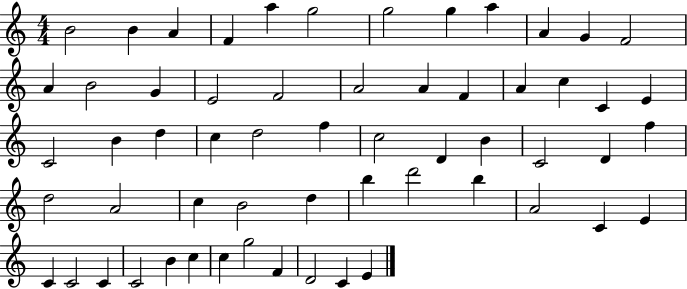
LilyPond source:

{
  \clef treble
  \numericTimeSignature
  \time 4/4
  \key c \major
  b'2 b'4 a'4 | f'4 a''4 g''2 | g''2 g''4 a''4 | a'4 g'4 f'2 | \break a'4 b'2 g'4 | e'2 f'2 | a'2 a'4 f'4 | a'4 c''4 c'4 e'4 | \break c'2 b'4 d''4 | c''4 d''2 f''4 | c''2 d'4 b'4 | c'2 d'4 f''4 | \break d''2 a'2 | c''4 b'2 d''4 | b''4 d'''2 b''4 | a'2 c'4 e'4 | \break c'4 c'2 c'4 | c'2 b'4 c''4 | c''4 g''2 f'4 | d'2 c'4 e'4 | \break \bar "|."
}